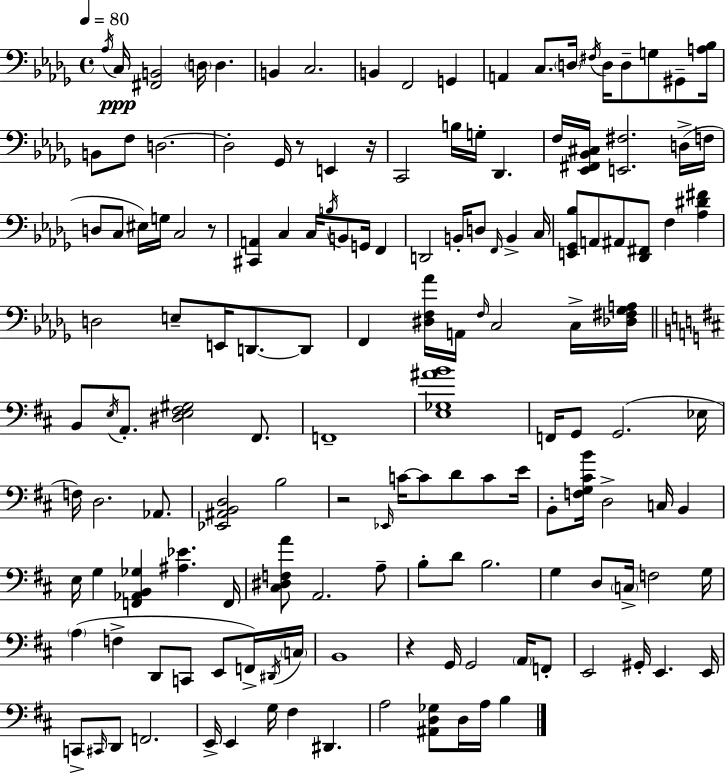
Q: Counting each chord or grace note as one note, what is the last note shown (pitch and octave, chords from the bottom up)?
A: B3